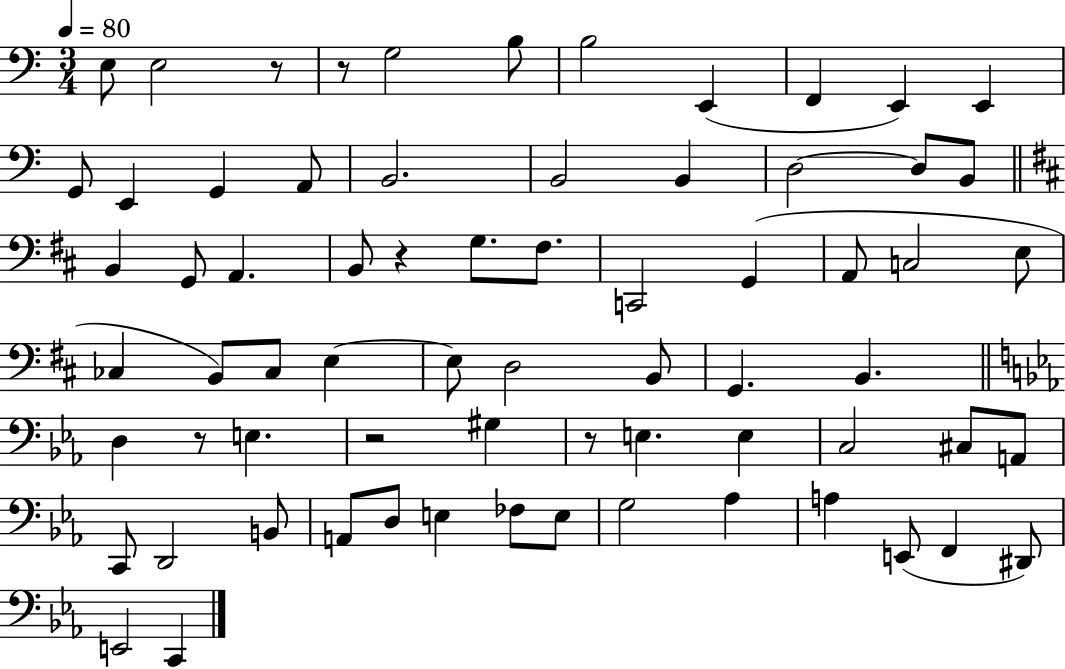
E3/e E3/h R/e R/e G3/h B3/e B3/h E2/q F2/q E2/q E2/q G2/e E2/q G2/q A2/e B2/h. B2/h B2/q D3/h D3/e B2/e B2/q G2/e A2/q. B2/e R/q G3/e. F#3/e. C2/h G2/q A2/e C3/h E3/e Cb3/q B2/e Cb3/e E3/q E3/e D3/h B2/e G2/q. B2/q. D3/q R/e E3/q. R/h G#3/q R/e E3/q. E3/q C3/h C#3/e A2/e C2/e D2/h B2/e A2/e D3/e E3/q Fb3/e E3/e G3/h Ab3/q A3/q E2/e F2/q D#2/e E2/h C2/q